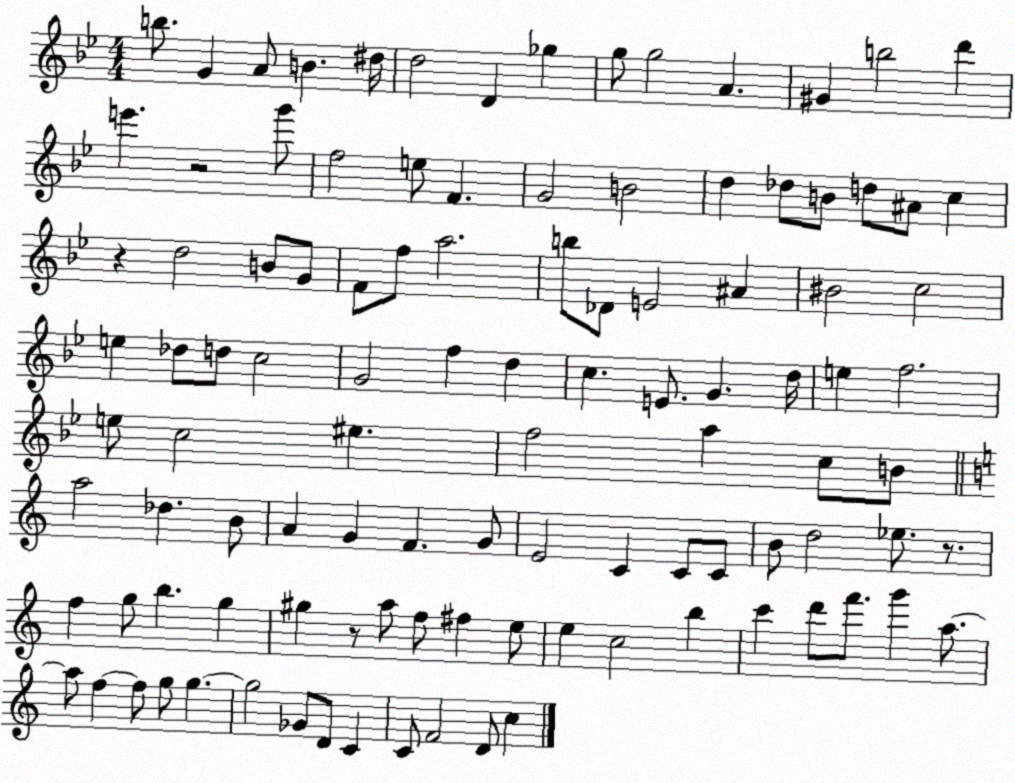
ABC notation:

X:1
T:
M:4/4
L:1/8
K:Bb
=b3/2 G2 A =B3 ^d/2 | d4 D2 _g2 | g g4 A3 | ^G2 =b4 d'2 |
=e'3 z4 g' | f4 =e F3 | G4 =B4 | d2 _d =B =d ^A c2 |
z2 d4 =B G | F f a6 | =b _D =E4 ^A2 | ^B4 c4 |
=e2 _d =d c4 | G4 f2 d2 | c3 =E3/2 G3 d/2 | =e2 f6 |
=e c4 ^e3 | f4 a2 c =B ||
K:Am
a4 _d3 B | A2 G2 F3 G | E4 C2 C C | B d4 _e3/2 z3/2 |
f2 g b3 g2 | ^g2 z a f ^f2 e | e2 c4 b2 | c'2 d' f'3/2 g'2 a3/2- |
a f2- f g g3- | g4 _G D C2 | C F4 D c2 |]